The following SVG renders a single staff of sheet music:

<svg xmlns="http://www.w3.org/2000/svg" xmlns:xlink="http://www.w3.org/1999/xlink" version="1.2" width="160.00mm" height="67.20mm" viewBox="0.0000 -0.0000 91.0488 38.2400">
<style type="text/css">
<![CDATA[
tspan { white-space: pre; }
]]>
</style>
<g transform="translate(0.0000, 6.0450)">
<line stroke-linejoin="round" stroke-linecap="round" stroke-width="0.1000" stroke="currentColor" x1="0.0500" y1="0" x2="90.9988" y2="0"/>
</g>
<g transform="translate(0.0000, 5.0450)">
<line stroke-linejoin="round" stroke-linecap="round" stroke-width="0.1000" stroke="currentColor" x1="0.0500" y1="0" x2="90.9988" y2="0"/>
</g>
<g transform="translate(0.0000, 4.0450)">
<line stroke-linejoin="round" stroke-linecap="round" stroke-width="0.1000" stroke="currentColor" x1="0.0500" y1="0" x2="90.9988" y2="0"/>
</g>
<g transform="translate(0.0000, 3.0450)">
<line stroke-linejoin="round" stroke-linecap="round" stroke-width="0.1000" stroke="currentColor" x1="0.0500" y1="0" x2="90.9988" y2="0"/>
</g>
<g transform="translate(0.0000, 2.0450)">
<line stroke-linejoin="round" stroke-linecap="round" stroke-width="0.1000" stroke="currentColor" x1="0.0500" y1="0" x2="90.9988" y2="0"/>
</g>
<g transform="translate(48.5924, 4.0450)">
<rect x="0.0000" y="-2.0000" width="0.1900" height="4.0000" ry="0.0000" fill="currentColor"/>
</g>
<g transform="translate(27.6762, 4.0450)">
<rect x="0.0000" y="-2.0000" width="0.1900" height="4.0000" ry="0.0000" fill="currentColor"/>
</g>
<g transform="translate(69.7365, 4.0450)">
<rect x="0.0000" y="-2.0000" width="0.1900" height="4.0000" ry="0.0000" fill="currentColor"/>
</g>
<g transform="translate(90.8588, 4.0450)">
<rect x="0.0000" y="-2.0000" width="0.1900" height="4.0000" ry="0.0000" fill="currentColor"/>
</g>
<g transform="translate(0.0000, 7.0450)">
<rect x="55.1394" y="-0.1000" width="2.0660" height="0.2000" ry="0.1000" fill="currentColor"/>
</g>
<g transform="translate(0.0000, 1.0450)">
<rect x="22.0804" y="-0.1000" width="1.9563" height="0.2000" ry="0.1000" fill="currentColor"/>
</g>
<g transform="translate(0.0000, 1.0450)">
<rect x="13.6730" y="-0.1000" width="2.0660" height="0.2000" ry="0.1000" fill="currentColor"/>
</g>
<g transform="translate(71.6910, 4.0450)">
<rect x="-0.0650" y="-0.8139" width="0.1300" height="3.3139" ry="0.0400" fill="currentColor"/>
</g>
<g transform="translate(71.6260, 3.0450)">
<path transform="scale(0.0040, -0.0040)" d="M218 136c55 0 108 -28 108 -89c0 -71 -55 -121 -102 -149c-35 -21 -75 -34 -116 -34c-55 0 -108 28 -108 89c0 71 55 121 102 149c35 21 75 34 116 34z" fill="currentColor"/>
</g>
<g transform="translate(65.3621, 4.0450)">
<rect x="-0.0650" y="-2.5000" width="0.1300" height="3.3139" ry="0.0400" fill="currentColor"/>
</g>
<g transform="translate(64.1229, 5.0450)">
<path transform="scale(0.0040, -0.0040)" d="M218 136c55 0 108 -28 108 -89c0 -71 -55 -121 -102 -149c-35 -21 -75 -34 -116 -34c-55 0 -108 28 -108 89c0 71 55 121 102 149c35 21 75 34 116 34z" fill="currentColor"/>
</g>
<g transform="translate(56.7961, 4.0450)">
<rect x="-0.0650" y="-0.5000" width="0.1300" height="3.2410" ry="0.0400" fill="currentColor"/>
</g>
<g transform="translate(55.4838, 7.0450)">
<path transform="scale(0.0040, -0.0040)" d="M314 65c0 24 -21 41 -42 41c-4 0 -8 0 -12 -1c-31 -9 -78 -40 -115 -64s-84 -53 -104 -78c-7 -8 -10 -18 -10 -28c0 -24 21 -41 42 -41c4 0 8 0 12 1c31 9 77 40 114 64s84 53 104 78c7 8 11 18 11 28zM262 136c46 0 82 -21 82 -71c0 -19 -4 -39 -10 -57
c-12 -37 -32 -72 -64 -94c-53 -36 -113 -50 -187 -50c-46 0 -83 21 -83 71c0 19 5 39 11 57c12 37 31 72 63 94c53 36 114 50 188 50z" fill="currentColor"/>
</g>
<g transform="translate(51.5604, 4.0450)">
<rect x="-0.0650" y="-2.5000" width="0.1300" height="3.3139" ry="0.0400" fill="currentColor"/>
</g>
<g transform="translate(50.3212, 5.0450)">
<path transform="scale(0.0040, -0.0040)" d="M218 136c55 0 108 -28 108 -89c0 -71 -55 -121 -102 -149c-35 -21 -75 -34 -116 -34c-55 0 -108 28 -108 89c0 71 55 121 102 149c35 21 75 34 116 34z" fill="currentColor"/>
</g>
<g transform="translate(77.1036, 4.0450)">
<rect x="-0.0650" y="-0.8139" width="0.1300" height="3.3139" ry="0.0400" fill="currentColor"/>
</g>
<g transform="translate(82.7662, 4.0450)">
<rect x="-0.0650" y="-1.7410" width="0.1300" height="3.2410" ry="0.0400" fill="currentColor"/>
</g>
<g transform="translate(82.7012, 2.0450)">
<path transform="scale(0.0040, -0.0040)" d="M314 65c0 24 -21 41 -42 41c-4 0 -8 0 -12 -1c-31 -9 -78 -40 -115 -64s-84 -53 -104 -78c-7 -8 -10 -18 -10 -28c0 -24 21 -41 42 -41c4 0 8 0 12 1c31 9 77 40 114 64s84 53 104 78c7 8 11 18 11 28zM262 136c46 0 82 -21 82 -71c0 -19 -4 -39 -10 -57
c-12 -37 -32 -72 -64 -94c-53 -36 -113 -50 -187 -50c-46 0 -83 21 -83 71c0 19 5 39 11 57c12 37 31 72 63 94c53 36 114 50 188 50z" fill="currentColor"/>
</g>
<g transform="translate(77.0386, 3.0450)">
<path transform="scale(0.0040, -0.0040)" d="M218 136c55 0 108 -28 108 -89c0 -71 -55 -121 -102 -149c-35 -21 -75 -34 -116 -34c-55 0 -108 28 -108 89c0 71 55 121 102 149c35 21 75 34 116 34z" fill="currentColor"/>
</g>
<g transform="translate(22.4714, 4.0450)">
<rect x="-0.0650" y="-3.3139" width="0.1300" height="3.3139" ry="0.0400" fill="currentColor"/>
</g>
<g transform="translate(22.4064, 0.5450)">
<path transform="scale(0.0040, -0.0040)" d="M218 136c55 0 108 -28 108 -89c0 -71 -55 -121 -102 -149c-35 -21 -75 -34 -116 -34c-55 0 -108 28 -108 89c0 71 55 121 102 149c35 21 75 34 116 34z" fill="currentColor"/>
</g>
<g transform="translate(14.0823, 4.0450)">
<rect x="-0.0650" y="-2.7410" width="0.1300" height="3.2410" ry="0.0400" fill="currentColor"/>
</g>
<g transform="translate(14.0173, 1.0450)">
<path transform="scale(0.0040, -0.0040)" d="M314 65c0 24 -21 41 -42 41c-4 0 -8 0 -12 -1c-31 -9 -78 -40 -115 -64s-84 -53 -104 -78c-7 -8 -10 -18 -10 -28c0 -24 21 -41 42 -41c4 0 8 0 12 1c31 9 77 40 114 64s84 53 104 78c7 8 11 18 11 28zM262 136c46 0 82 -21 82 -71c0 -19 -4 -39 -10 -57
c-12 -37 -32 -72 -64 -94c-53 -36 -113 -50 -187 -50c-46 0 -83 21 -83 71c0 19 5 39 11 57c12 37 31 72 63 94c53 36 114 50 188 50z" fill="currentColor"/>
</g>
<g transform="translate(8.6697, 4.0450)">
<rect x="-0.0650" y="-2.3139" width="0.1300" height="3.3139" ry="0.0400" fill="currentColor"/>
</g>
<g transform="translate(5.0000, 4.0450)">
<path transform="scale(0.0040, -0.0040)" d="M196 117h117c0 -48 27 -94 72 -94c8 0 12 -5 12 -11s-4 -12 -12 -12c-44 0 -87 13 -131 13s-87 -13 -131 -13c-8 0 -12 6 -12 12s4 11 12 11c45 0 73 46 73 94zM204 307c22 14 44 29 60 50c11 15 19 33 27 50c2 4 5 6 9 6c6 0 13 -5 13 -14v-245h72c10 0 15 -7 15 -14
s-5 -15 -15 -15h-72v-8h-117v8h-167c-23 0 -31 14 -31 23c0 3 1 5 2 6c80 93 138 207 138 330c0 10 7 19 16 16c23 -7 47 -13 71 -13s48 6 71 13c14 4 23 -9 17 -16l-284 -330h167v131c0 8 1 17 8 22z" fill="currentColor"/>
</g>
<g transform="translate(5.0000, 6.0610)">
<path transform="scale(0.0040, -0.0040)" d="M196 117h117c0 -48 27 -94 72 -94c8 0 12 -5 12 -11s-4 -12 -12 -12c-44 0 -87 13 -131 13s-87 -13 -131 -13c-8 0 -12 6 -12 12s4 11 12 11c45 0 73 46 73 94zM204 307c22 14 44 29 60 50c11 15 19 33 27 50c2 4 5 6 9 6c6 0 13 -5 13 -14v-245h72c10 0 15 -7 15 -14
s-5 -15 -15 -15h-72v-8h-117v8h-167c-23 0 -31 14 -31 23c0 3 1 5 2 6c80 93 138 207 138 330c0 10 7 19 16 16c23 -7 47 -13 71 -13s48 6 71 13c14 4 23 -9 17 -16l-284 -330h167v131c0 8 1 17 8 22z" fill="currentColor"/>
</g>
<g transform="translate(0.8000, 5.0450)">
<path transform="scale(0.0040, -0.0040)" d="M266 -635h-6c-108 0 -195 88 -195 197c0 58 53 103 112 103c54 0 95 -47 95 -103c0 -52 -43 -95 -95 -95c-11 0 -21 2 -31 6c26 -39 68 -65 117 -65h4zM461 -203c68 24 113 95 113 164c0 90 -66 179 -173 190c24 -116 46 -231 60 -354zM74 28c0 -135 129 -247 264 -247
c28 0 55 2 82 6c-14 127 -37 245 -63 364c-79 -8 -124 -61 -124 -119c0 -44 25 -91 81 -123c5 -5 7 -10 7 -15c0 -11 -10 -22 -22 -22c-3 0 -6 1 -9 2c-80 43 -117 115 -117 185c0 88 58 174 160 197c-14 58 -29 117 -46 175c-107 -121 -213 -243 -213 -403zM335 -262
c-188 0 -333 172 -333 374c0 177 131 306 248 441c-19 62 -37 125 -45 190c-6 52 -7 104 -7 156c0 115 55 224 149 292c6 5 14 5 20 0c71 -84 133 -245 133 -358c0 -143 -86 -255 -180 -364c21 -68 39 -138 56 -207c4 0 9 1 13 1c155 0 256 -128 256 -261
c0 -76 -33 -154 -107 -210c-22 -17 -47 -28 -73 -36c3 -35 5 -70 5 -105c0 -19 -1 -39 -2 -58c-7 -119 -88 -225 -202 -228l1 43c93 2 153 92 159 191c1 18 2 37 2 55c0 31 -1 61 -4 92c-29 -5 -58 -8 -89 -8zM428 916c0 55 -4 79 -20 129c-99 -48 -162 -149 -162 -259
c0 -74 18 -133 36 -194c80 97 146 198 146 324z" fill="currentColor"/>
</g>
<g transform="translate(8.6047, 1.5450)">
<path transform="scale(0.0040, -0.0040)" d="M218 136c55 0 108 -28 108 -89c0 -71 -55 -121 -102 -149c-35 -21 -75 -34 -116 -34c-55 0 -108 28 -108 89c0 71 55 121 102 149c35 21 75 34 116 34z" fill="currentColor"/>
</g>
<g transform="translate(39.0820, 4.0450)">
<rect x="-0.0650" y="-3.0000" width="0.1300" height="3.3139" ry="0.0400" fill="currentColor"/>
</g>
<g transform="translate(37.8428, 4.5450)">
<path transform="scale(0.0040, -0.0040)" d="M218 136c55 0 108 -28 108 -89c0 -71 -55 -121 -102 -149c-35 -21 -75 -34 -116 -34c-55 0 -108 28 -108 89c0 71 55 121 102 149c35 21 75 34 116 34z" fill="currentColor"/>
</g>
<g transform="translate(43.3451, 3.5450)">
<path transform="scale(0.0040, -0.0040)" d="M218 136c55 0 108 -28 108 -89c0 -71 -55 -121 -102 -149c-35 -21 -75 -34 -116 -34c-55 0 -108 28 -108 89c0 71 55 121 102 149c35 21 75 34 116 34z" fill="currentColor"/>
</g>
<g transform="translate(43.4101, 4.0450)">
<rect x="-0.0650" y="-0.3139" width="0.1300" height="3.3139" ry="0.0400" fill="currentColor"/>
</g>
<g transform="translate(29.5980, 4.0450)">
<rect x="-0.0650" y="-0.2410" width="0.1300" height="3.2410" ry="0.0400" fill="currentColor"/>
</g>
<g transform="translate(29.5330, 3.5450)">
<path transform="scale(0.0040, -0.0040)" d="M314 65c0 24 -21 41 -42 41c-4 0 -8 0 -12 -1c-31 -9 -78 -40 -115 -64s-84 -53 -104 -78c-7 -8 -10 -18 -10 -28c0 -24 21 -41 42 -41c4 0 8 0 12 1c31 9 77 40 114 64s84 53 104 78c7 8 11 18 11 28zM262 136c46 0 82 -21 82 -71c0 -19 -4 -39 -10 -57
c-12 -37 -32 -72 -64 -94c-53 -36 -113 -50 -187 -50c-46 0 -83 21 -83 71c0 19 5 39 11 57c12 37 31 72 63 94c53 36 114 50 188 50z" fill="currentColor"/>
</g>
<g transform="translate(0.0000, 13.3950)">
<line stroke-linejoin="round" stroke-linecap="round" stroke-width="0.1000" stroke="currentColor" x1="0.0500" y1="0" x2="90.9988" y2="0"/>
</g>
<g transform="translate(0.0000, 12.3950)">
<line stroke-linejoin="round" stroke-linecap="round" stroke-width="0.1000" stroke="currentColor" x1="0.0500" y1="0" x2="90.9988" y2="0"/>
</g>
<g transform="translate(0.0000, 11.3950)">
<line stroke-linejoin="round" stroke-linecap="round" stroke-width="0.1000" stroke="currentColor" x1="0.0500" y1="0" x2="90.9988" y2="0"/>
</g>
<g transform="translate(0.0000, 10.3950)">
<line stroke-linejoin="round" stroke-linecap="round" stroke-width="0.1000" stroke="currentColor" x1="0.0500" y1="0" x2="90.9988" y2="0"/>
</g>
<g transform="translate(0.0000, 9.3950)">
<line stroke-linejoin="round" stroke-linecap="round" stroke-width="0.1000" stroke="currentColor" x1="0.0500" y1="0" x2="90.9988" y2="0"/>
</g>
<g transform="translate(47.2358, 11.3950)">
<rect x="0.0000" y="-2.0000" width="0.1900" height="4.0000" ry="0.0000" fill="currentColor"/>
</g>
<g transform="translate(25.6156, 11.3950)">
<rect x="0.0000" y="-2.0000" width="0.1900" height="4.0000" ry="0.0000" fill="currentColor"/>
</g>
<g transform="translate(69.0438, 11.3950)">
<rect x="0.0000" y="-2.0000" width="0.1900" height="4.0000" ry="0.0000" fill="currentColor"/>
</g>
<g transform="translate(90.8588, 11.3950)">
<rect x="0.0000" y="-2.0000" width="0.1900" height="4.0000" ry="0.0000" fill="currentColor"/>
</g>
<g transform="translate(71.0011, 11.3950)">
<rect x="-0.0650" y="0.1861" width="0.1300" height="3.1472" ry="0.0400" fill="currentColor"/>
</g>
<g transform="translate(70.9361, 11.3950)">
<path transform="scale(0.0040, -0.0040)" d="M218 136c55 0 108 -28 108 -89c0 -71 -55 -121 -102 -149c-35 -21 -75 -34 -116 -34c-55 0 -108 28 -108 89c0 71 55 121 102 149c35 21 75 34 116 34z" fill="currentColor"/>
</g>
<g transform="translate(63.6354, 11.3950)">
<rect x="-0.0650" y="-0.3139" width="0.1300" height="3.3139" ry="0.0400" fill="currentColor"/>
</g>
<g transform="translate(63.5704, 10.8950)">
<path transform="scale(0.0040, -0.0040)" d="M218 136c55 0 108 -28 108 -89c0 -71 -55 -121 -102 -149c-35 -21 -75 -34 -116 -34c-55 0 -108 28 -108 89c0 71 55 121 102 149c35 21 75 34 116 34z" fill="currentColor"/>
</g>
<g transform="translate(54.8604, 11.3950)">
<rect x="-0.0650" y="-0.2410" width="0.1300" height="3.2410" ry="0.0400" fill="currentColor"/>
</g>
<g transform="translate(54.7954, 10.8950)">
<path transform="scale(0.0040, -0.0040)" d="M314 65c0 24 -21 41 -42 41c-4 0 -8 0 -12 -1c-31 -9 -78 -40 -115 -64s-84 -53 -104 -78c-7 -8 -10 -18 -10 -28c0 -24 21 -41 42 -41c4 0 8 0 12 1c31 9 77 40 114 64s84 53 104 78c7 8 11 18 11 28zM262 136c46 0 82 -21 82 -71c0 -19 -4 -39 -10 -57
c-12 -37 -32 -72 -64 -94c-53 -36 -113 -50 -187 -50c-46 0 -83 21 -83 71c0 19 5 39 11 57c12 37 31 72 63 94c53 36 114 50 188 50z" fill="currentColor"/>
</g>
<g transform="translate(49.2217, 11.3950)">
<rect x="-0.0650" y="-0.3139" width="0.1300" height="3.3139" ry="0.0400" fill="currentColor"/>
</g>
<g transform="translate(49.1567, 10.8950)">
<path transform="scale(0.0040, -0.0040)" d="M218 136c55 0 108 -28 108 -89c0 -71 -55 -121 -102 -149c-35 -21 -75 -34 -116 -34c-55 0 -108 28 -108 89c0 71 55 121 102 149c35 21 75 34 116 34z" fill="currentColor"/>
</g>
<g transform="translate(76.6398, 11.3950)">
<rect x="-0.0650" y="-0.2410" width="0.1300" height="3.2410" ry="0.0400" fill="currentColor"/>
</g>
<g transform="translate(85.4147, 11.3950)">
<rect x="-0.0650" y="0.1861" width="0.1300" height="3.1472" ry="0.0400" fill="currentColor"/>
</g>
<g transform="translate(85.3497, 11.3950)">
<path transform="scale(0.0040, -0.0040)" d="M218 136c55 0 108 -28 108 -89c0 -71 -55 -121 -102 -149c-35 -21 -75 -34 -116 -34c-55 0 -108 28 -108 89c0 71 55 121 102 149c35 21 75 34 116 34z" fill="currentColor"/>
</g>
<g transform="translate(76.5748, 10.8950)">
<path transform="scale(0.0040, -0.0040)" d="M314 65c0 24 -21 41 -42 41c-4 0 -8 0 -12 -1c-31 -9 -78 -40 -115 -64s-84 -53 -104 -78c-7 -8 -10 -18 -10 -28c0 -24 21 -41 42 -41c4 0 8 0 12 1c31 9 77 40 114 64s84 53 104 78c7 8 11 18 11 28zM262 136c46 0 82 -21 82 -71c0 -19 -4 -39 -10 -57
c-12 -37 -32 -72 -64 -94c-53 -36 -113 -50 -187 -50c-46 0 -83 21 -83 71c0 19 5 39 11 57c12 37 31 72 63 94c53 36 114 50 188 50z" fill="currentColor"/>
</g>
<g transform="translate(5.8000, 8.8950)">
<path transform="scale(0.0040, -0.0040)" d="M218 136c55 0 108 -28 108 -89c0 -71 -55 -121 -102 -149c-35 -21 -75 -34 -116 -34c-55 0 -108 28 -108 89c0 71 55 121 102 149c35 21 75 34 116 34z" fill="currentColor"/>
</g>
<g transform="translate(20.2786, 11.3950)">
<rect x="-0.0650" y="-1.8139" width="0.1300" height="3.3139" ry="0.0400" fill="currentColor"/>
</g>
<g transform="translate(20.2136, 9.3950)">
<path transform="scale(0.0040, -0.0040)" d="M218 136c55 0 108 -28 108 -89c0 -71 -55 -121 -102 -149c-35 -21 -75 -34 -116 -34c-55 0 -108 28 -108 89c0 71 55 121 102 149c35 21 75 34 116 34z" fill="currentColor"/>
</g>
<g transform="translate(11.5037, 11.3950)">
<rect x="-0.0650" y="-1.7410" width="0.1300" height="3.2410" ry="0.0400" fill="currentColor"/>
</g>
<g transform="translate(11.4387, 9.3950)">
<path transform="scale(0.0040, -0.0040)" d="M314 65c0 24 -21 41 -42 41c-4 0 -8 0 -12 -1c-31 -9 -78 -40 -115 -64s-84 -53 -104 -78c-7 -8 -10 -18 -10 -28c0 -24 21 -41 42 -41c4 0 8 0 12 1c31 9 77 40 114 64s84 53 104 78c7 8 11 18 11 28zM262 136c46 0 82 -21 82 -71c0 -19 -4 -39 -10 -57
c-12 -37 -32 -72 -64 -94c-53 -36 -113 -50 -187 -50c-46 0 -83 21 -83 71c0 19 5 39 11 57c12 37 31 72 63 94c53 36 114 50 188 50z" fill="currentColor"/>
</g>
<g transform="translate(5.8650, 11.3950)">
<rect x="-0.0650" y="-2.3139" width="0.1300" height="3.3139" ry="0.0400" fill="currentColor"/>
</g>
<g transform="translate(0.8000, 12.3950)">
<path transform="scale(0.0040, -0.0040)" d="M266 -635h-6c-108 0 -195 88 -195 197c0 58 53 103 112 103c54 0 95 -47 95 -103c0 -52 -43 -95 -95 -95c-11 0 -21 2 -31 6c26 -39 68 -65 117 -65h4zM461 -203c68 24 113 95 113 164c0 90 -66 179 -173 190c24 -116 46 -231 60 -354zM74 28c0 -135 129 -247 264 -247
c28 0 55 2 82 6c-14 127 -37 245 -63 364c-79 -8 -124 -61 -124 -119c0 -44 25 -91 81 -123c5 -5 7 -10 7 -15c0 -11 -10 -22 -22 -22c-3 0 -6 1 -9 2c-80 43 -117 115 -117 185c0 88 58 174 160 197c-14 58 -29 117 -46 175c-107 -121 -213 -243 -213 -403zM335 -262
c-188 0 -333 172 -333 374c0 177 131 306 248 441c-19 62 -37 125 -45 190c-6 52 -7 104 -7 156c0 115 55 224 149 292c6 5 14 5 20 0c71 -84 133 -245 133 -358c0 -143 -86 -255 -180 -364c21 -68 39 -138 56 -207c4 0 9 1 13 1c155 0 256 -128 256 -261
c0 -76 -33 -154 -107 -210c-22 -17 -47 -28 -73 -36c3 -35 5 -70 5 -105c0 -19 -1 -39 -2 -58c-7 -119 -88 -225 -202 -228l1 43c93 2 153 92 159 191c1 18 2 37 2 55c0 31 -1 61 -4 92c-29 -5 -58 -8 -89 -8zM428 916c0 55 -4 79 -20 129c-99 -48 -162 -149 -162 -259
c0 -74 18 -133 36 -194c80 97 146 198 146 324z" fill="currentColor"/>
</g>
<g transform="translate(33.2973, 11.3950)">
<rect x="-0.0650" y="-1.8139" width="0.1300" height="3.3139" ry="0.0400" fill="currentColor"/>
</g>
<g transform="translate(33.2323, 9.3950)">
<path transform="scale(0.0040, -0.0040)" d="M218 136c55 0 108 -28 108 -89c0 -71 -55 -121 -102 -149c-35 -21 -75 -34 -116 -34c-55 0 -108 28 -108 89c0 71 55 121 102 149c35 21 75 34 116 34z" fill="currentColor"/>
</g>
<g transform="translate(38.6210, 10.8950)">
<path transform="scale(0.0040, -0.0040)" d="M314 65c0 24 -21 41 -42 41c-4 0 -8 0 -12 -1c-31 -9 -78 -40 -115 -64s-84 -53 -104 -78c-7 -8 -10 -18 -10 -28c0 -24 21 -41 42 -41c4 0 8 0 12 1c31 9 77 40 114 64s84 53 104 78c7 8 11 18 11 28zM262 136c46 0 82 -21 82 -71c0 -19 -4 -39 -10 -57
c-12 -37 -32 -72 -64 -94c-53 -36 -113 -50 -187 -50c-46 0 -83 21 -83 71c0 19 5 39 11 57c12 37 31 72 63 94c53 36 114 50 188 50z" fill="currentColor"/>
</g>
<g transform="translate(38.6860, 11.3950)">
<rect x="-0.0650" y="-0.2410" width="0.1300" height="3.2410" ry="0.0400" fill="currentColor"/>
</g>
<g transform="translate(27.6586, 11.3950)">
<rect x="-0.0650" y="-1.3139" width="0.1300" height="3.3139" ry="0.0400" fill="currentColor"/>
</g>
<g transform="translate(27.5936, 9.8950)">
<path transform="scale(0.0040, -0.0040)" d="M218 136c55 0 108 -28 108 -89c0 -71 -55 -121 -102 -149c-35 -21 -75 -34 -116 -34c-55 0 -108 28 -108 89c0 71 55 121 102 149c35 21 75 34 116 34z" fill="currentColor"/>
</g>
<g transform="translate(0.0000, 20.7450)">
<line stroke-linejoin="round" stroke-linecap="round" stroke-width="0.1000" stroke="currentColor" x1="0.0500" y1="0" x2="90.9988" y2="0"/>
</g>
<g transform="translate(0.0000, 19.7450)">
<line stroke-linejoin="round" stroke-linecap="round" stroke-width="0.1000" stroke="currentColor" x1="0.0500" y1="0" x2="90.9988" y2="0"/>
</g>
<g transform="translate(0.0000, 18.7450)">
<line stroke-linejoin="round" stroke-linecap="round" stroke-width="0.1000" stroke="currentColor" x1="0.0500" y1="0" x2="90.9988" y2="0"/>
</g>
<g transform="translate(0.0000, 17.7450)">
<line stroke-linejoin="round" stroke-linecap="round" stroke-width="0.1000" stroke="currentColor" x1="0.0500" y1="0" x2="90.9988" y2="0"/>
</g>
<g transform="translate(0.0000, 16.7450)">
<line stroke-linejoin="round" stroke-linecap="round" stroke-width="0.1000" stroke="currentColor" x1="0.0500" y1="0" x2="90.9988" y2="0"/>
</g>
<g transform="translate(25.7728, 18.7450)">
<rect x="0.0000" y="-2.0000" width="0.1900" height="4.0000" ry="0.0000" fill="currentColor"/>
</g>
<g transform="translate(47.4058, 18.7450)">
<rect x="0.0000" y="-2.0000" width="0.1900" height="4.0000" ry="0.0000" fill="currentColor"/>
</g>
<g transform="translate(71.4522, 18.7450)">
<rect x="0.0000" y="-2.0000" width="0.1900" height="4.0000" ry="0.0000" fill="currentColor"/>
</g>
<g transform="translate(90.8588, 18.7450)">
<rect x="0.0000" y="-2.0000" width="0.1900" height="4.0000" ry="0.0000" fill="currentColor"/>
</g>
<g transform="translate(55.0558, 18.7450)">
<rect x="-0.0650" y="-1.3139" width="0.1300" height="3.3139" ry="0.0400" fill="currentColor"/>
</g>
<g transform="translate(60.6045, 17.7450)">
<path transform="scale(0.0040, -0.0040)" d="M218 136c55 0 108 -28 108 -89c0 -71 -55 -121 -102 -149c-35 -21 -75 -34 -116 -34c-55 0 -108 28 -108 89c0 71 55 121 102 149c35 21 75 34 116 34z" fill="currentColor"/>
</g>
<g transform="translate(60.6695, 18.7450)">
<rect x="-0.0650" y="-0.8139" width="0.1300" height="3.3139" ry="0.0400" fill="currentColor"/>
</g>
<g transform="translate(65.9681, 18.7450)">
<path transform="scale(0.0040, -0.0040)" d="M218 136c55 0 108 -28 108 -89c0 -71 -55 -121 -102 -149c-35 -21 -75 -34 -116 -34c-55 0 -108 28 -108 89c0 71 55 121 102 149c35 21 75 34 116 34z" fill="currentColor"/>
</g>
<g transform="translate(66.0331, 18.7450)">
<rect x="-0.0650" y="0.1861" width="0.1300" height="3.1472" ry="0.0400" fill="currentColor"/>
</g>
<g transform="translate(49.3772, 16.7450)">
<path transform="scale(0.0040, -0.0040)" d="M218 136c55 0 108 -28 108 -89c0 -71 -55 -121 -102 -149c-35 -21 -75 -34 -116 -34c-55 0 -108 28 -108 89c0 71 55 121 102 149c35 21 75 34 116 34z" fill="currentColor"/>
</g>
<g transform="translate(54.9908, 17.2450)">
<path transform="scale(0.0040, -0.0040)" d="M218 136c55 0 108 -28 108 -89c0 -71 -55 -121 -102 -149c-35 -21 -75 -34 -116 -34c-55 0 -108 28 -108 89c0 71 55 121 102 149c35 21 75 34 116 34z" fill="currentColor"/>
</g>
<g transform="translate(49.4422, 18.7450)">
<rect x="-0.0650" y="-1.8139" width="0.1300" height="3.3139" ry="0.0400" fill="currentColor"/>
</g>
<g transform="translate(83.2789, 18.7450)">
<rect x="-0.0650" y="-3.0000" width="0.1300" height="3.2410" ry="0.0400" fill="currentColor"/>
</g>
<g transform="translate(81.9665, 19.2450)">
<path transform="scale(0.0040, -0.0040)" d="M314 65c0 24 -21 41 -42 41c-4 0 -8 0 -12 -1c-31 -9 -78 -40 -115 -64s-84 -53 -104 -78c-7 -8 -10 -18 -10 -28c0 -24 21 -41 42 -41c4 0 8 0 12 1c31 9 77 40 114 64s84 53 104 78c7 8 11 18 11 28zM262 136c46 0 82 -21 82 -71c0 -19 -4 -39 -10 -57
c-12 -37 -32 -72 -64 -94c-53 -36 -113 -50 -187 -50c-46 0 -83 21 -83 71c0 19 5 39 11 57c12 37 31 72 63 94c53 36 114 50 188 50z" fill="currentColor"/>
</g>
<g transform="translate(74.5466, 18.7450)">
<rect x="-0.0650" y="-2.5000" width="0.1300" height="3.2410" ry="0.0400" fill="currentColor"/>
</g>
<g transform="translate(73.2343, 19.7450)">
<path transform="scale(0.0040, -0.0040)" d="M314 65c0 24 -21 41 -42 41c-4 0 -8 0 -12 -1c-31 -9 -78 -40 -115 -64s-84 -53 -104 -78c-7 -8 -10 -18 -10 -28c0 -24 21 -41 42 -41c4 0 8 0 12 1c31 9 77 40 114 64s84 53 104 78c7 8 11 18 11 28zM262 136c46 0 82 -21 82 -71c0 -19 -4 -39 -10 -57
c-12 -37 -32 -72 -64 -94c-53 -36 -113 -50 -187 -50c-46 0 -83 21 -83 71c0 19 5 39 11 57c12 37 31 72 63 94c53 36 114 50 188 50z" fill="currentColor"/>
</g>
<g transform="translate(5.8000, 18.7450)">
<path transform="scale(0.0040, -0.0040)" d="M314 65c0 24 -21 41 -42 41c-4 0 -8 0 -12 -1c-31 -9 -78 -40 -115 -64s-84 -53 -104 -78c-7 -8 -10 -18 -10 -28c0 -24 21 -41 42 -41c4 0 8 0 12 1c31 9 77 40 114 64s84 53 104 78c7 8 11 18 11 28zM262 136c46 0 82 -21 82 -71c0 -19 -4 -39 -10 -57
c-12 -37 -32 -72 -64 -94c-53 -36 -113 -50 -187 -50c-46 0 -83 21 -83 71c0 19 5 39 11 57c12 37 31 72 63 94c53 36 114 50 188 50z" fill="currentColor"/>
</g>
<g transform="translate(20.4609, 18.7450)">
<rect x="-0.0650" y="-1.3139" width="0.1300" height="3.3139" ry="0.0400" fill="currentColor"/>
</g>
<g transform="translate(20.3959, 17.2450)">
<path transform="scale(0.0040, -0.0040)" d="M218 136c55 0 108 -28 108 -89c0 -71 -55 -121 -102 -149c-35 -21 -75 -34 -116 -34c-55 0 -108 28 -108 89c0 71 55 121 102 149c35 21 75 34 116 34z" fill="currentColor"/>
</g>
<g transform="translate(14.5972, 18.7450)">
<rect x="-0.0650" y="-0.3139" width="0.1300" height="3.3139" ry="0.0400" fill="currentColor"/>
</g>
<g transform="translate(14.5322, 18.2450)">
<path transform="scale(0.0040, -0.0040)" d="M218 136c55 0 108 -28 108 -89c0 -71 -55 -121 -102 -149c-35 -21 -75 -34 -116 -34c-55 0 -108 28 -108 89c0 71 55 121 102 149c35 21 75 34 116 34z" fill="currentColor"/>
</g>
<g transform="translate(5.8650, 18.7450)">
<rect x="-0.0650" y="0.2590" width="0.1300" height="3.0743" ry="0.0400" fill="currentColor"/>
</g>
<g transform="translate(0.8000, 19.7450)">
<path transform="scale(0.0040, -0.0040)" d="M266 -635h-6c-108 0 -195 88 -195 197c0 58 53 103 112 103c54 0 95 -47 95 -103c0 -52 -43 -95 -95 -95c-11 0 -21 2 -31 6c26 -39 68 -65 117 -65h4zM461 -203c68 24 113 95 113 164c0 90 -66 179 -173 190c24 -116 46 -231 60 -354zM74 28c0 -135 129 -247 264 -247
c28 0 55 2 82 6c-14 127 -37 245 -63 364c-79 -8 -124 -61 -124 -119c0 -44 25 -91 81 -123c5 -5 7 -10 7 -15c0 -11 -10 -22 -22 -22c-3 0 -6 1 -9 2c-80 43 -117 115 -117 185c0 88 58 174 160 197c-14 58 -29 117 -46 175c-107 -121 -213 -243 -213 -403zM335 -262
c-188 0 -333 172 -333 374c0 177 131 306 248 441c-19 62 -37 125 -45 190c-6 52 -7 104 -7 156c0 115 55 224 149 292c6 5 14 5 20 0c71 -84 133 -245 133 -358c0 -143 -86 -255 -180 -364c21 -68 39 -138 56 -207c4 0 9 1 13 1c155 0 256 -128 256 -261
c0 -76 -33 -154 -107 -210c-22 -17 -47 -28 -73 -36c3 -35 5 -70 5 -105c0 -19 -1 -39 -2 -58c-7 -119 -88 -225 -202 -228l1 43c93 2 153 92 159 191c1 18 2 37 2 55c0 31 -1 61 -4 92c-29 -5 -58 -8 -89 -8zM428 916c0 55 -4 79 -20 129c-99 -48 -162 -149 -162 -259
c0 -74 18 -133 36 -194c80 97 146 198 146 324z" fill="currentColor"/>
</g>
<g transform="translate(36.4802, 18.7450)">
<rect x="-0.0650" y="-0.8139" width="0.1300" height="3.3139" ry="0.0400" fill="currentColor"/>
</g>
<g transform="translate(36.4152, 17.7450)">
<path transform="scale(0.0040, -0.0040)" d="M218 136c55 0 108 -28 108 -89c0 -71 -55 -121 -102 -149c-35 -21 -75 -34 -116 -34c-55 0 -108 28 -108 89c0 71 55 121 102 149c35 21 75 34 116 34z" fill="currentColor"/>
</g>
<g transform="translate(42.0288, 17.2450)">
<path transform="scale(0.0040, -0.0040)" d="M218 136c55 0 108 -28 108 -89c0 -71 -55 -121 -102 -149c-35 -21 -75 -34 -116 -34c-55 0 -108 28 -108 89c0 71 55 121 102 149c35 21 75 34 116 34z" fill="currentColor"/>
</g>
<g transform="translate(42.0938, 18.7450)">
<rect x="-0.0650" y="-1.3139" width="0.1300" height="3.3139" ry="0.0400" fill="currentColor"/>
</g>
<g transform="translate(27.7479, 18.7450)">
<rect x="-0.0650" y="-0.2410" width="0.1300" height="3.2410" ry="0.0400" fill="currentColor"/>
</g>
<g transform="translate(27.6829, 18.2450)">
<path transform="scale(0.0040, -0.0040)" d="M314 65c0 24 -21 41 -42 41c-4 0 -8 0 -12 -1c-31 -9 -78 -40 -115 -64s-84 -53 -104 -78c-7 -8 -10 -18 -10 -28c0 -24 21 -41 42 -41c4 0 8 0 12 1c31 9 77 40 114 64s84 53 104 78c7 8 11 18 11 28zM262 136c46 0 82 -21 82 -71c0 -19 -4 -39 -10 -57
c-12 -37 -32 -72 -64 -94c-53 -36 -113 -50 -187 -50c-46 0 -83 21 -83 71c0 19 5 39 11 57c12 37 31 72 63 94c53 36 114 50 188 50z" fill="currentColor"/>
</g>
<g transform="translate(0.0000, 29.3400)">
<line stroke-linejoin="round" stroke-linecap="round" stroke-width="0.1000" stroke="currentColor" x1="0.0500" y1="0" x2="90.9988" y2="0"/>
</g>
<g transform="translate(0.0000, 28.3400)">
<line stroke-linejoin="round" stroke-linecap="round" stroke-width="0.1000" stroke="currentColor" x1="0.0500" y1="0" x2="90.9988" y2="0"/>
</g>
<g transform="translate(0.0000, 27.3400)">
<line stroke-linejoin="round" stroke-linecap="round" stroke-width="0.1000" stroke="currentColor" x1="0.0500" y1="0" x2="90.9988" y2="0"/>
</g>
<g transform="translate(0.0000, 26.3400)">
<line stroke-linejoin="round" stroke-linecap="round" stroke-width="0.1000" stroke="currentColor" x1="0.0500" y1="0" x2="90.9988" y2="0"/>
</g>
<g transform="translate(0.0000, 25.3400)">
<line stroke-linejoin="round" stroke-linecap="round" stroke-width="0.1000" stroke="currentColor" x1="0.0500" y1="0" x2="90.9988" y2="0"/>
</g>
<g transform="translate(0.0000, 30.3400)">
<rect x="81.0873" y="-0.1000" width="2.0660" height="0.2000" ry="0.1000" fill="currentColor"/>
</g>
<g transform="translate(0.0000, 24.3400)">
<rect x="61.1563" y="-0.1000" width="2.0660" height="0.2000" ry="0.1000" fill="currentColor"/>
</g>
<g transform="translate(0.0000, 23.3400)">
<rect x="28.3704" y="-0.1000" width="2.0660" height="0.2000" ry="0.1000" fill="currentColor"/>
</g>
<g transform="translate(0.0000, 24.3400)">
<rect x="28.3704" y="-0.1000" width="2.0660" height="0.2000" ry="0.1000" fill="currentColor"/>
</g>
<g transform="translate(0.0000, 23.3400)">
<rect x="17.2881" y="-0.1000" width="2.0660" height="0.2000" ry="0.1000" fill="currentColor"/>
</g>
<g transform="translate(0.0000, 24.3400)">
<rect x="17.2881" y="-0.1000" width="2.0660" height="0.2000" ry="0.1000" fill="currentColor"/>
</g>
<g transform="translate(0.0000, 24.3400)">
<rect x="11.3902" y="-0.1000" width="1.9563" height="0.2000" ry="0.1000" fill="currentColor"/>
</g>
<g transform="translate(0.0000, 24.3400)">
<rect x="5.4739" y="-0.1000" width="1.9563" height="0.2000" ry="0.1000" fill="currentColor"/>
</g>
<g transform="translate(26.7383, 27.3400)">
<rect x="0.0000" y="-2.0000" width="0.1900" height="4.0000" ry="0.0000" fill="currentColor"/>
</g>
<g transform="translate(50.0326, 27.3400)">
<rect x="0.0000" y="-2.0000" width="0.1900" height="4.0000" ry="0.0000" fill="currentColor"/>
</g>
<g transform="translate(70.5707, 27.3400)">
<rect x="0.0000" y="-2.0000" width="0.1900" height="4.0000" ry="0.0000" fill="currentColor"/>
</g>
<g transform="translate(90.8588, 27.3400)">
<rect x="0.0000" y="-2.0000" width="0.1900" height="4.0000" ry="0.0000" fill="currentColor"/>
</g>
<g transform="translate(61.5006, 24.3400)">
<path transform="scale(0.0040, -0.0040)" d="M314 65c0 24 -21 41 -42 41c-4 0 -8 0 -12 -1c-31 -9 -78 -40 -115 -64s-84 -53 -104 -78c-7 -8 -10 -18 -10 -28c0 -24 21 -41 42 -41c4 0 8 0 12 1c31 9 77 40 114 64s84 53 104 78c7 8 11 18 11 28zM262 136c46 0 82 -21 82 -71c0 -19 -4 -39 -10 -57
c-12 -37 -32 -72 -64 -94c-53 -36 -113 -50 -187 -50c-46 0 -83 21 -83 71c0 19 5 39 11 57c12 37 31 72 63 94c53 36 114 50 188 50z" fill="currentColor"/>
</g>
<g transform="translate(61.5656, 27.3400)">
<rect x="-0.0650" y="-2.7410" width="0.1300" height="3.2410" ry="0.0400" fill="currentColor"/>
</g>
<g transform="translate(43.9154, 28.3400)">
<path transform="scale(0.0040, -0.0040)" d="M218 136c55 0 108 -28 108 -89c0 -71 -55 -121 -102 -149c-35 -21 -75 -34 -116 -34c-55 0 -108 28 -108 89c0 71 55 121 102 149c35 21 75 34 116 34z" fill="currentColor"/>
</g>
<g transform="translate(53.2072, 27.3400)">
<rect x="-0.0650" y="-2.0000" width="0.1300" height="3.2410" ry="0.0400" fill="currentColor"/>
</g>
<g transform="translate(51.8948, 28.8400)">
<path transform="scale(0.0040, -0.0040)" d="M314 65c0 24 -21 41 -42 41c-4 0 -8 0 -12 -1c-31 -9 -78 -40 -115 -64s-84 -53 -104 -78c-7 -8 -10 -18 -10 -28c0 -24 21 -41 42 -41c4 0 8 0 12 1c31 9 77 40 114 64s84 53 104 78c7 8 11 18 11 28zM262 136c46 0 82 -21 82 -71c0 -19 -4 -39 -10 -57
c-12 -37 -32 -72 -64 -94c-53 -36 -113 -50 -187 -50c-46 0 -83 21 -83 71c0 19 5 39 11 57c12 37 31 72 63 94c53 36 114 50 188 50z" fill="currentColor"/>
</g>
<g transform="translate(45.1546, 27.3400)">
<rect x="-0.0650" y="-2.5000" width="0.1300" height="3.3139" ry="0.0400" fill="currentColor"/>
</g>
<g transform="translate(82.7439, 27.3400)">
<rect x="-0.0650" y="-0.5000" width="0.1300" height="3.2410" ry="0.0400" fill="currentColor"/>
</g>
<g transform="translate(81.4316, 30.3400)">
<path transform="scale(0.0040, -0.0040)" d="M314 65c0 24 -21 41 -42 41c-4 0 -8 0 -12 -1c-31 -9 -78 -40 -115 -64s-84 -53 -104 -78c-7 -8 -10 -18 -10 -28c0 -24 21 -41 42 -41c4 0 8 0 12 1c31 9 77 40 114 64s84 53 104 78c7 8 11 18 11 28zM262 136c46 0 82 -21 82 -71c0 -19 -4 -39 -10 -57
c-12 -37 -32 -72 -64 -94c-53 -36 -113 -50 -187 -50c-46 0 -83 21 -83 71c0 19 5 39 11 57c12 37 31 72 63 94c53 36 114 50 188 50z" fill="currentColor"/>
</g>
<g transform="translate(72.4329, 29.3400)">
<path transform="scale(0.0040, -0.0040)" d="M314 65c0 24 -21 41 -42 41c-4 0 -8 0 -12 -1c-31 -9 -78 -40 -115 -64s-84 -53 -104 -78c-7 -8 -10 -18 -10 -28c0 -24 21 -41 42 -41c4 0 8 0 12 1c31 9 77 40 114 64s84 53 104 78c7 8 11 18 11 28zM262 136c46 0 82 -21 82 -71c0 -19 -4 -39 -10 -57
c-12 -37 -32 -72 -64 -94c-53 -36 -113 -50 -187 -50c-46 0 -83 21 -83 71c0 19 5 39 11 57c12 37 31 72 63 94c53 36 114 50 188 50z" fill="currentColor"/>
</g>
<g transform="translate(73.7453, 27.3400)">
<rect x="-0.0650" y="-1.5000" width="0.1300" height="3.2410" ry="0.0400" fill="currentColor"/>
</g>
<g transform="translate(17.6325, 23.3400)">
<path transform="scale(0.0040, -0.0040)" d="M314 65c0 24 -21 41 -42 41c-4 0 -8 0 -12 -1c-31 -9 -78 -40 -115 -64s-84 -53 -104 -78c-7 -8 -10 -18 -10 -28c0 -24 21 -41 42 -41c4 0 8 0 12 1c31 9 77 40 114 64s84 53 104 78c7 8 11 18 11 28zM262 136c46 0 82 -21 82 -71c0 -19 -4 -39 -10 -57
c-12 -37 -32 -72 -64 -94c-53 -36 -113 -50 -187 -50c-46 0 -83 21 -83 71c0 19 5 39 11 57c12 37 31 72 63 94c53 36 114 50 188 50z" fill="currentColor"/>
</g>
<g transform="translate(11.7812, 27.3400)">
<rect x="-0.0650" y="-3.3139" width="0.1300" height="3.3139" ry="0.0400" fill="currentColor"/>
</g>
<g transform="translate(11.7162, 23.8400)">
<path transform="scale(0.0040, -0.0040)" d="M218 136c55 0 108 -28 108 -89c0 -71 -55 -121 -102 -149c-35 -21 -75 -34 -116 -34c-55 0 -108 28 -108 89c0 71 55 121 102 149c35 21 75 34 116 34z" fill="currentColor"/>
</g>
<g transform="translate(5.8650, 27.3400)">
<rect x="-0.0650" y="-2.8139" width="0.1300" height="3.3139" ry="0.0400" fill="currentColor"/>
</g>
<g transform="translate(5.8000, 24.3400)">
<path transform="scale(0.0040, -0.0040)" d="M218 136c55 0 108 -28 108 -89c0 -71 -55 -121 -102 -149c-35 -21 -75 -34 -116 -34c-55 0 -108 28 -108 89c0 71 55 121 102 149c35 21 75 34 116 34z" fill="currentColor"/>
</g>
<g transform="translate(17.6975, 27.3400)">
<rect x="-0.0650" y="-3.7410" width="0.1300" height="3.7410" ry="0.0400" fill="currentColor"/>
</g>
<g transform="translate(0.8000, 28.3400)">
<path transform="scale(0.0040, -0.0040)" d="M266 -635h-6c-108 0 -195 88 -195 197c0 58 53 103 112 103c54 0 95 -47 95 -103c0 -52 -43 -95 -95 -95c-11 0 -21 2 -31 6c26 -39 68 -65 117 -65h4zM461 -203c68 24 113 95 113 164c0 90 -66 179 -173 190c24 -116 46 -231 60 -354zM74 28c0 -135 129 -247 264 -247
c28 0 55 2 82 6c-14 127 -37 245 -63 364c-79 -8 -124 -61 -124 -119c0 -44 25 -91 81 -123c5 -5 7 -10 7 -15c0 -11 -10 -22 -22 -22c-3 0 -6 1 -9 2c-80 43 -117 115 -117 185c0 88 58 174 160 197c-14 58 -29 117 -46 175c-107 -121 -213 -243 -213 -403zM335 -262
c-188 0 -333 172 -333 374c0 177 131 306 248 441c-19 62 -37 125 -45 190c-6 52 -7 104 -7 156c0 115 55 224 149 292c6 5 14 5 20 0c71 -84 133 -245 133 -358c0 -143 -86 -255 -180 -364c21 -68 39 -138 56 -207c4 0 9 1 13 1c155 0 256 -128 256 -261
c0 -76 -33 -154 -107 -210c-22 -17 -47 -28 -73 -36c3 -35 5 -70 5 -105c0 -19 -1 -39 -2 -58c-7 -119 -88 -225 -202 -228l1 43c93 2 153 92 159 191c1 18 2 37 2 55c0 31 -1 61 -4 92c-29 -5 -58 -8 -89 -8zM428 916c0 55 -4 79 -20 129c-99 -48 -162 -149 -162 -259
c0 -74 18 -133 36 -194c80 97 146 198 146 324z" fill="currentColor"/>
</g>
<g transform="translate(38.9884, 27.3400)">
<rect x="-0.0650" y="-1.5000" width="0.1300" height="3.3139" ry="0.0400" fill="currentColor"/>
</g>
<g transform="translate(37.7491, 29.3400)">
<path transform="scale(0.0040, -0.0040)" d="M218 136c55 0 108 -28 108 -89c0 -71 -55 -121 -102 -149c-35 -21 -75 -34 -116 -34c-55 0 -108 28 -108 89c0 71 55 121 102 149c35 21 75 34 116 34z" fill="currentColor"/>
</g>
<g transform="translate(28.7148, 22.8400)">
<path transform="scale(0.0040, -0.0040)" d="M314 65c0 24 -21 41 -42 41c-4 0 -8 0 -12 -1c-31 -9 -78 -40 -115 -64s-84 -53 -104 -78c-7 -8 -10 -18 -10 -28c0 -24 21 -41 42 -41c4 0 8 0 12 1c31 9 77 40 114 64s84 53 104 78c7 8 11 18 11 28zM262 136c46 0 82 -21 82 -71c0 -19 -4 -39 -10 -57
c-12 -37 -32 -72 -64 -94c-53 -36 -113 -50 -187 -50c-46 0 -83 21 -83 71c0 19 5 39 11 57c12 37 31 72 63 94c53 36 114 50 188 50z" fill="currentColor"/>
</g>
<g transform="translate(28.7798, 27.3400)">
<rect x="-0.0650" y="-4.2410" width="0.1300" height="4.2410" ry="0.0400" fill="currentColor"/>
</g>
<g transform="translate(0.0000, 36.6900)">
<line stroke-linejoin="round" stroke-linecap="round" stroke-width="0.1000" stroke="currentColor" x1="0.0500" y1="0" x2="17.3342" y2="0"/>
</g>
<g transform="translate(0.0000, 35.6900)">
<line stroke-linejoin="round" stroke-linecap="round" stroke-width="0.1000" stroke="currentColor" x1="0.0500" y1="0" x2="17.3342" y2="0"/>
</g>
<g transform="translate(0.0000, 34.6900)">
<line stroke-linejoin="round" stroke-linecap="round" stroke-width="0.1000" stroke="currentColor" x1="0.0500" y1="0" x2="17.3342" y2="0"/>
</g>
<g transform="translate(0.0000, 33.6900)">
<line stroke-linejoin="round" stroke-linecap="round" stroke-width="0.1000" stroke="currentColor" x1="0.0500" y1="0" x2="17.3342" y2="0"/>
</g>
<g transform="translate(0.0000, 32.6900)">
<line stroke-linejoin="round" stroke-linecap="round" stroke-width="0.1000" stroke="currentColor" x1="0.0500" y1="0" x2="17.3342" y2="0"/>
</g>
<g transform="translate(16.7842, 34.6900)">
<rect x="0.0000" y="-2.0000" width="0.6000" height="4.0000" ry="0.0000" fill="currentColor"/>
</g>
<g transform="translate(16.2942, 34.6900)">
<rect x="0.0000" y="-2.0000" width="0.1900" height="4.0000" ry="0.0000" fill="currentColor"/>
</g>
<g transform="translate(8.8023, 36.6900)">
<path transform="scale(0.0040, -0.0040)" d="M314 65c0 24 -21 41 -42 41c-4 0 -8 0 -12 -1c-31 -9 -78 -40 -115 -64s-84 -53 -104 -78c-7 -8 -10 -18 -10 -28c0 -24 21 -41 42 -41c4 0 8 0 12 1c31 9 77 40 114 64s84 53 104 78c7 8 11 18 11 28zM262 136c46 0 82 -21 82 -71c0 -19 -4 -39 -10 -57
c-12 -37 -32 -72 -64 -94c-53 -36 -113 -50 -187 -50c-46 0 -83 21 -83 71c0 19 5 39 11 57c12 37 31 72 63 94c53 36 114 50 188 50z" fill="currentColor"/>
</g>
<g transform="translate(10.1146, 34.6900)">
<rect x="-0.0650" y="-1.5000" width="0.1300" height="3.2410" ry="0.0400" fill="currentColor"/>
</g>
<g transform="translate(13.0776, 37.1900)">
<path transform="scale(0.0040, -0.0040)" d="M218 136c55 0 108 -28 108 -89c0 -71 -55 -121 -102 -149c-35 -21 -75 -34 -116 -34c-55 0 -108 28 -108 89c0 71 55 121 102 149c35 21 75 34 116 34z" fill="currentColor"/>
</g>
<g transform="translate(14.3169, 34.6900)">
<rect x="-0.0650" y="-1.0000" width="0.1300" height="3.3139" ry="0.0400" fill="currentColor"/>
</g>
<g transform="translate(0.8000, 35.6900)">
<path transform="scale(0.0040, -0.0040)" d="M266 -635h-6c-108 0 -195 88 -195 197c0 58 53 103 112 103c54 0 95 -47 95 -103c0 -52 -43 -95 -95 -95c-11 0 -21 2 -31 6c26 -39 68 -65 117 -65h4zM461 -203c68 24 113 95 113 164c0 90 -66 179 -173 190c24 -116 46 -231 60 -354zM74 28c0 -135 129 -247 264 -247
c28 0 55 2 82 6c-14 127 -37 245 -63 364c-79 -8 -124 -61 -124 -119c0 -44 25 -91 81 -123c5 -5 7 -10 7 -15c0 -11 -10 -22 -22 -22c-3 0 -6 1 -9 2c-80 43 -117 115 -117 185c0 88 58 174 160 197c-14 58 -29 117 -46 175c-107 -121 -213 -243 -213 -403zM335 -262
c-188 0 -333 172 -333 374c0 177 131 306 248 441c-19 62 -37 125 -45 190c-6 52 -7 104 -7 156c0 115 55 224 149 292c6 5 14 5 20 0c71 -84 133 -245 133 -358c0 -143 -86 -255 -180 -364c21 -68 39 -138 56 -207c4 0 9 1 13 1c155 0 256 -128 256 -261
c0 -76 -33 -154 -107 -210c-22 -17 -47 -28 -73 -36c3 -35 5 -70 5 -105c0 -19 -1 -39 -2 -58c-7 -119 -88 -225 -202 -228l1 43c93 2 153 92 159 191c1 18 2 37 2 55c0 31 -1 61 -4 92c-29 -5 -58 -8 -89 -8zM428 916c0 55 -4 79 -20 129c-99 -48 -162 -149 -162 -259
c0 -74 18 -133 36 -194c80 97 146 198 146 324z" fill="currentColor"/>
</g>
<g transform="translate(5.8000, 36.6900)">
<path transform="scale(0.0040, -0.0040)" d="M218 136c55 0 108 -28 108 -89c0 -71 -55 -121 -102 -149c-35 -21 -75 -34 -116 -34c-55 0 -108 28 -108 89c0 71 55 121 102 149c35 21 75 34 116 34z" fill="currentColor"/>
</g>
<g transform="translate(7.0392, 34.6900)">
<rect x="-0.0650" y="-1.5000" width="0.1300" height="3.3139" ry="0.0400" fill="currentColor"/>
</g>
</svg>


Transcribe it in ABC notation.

X:1
T:
M:4/4
L:1/8
K:C
g2 a4 b2 | c4 A2 c2 | G2 C4 G2 | d2 d2 f4 |
g2 f4 f2 | e2 f2 c4 | c2 c4 c2 | B2 c4 B2 |
B4 c2 e2 | c4 d2 e2 | f2 e2 d2 B2 | G4 A4 |
a2 b2 c'4 | d'4 E2 G2 | F4 a4 | E4 C4 |
E2 E4 D2 |]